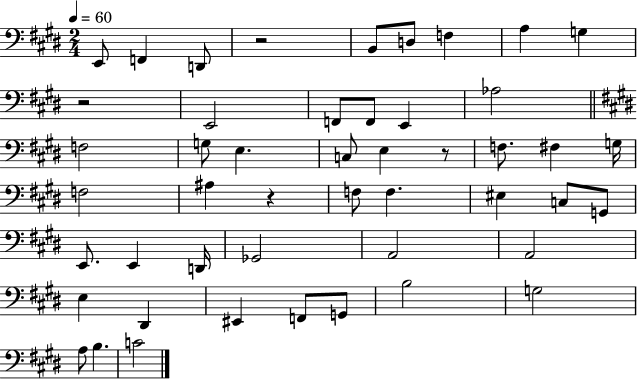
{
  \clef bass
  \numericTimeSignature
  \time 2/4
  \key e \major
  \tempo 4 = 60
  e,8 f,4 d,8 | r2 | b,8 d8 f4 | a4 g4 | \break r2 | e,2 | f,8 f,8 e,4 | aes2 | \break \bar "||" \break \key e \major f2 | g8 e4. | c8 e4 r8 | f8. fis4 g16 | \break f2 | ais4 r4 | f8 f4. | eis4 c8 g,8 | \break e,8. e,4 d,16 | ges,2 | a,2 | a,2 | \break e4 dis,4 | eis,4 f,8 g,8 | b2 | g2 | \break a8 b4. | c'2 | \bar "|."
}